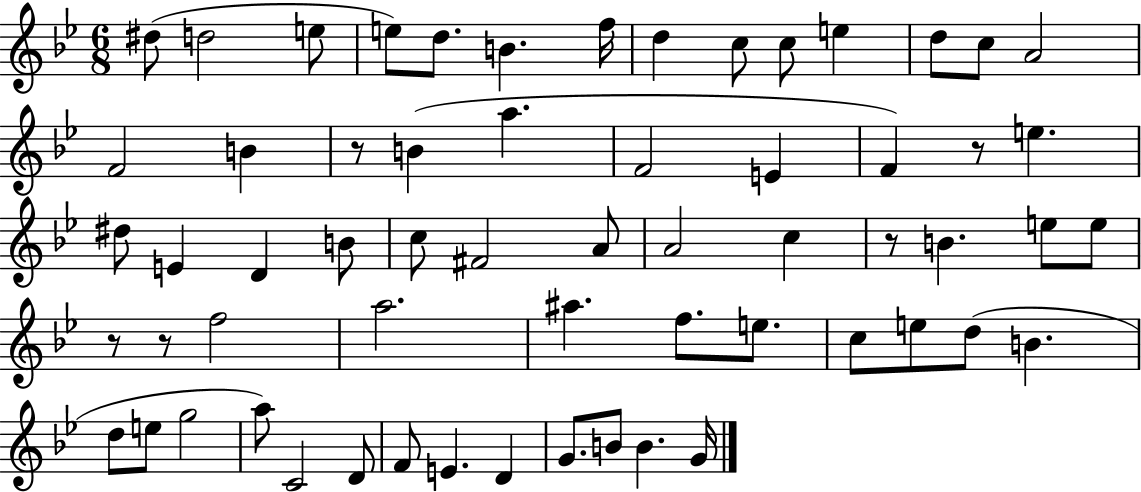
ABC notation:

X:1
T:
M:6/8
L:1/8
K:Bb
(^d =d4 =e | =e) d3/2 =B3 f/2 | d2 c c =e2 | d c A4 |
F4 =B2 | z (=B2 a3 | F4 =E2 | F2) z =e3 |
^d =E2 =D2 =B | c ^F4 A | A4 c2 | z =B3 =e =e |
z z f4 | a6 | ^a3 f3/2 =e3/2 | c =e (d =B3 |
d =e g4 | a) C4 D | F =E3 D2 | G3/2 =B =B3 G/2 |]